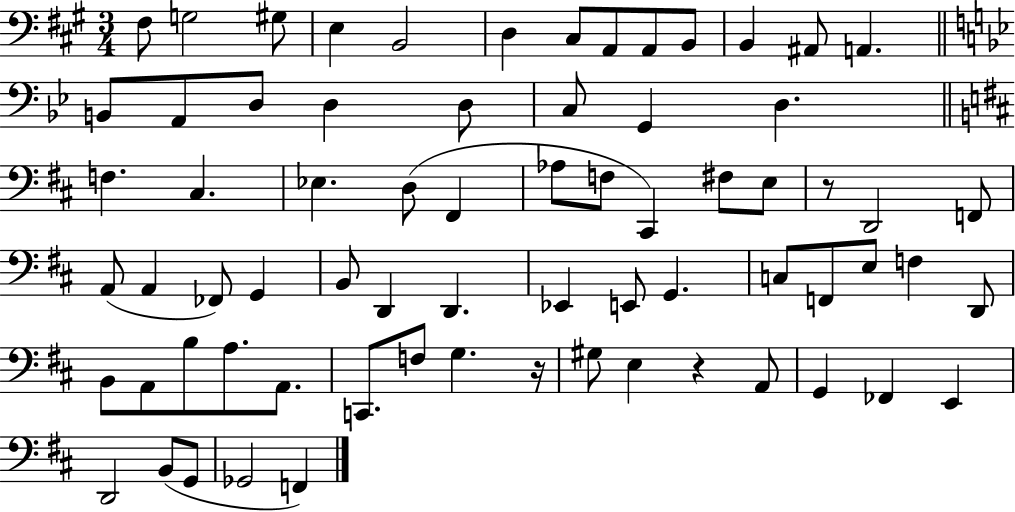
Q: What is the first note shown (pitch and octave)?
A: F#3